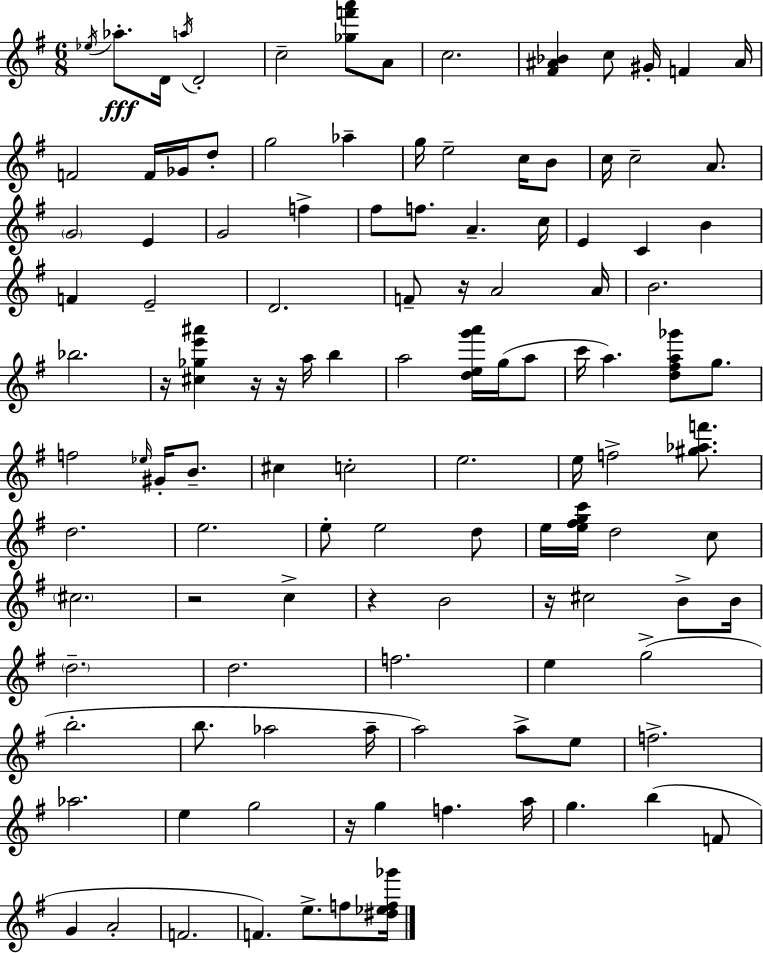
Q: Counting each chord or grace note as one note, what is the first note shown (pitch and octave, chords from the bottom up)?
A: Eb5